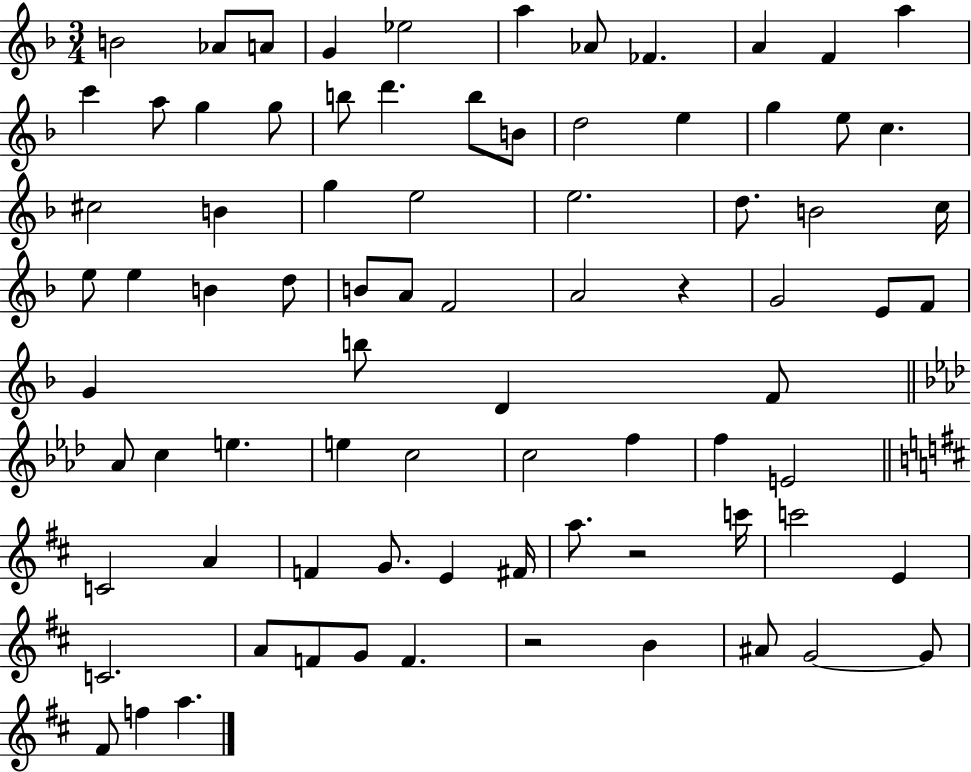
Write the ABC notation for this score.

X:1
T:
M:3/4
L:1/8
K:F
=B4 _A =A | G2 _e4 | a2 _A _F3 | A2 F2 a2 |
c'2 a g2 g | =b d'3 =b =B | d4 e2 | g2 e c3 |
^c4 =B2 | g2 e4 | e6 | d3/2 =B4 c/2 |
e e2 =B2 d | =B A F4 | A4 z2 | G4 E F |
G2 =b D2 F ||
K:Fm
A c2 =e3 | =e2 c4 | c4 f2 | f2 =E4 ||
K:D
=C4 A2 | =F2 G3/2 E2 ^F/2 | a3/2 z4 =c'/2 | =c'4 E2 |
=C6 | A =F G =F3 | z4 B2 | ^A G4- G |
F =f2 a3 |]